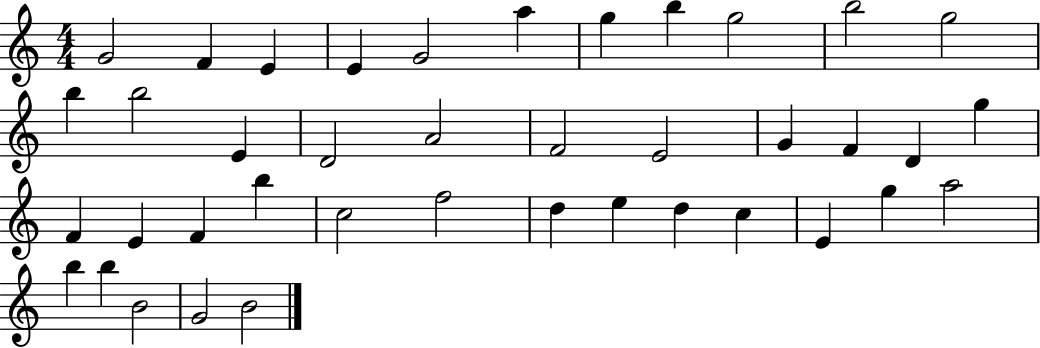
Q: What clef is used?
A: treble